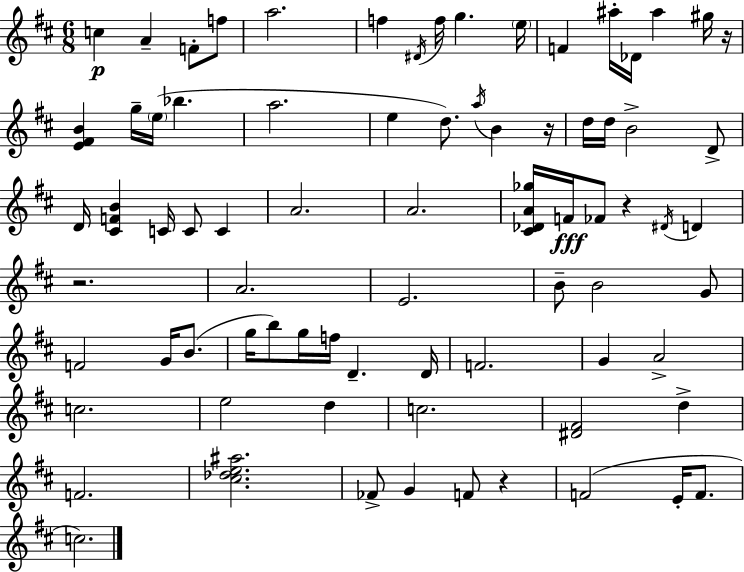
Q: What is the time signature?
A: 6/8